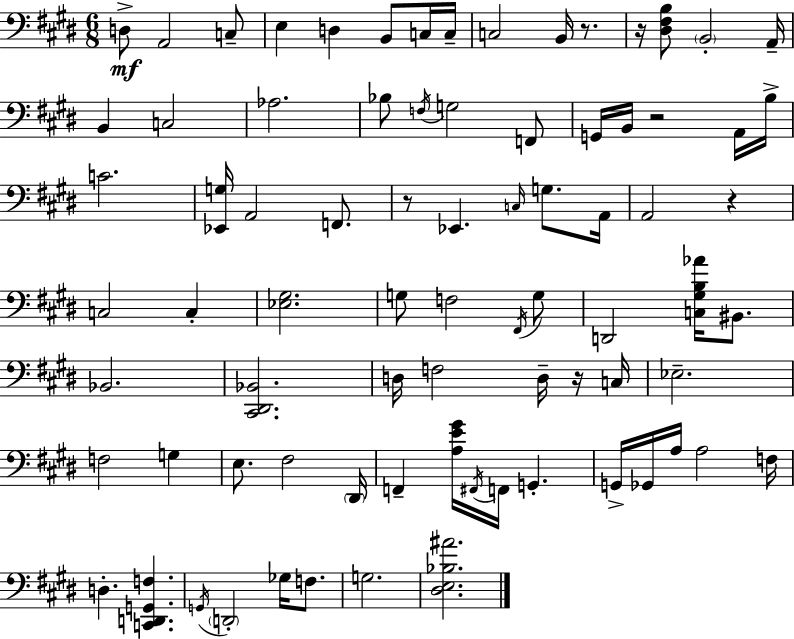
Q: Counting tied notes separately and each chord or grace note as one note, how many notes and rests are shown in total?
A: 79